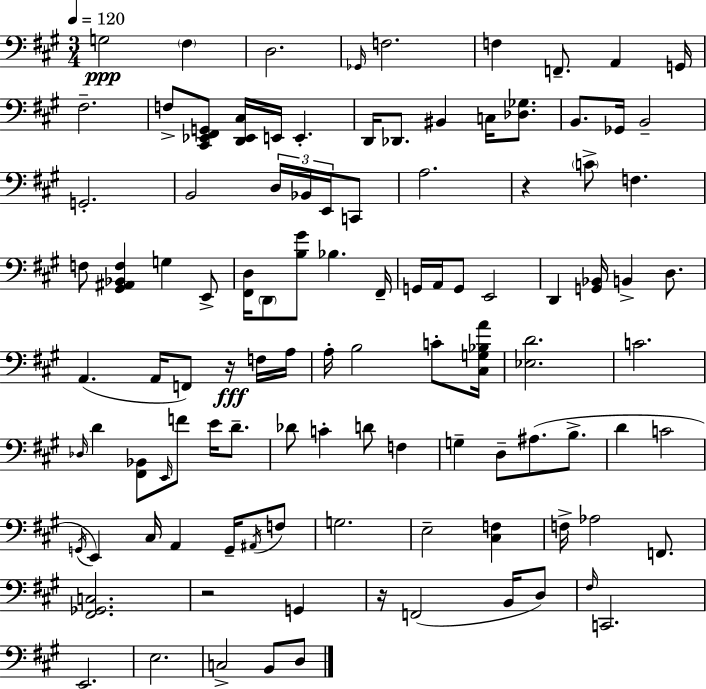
X:1
T:
M:3/4
L:1/8
Q:1/4=120
K:A clef=bass
!ppp!=G,4 F,2 | D,6 | {_G,,/2} =F,6 | =F,2 !tenuto!=F,,3/2 A,,2 =G,,/2 |
!tenuto!F,6 | !accent!=F, [C,,_E,,^F,,=G,,] [D,,_E,,C,]/2 =E,,/2 .=E,,3 | D,,/2 _D,,3/2 ^B,,2 =C,/2 [_D,_G,]3/2 | B,,3/2 _G,,/2 !tenuto!B,,4 |
.=G,,6 | B,,4 (3D,/2 _B,,/2 E,,/2 =C,, | A,6 | z2 !accent!=C =F,3 |
=F, [G,,^A,,_B,,=F,]2 =G,2 !accent!E,, | [F,,D,]/2 D,, [B,G] _B,3 !tenuto!F,,/2 | =G,,/2 A,,/2 =G,, E,,4 | D,,2 [=G,,_B,,]/2 !accent!=B,,2 D,3/2 |
(A,,3 A,,/2 =F,,) !fff!z/2 =F,/2 A,/2 | .A,/2 B,4 .=C [^C,=G,_B,A]/2 | [_E,D]6 | =C6 |
{_D,/2} =D2 [F,,_B,,] {E,,/2} =F E/2 !tenuto!=D3/2 | _D .=C2 =D =F,2 | !tenuto!=G,2 !tenuto!D, (^A,3/2 !accent!B,3/2 | D2 =C4 |
{/=G,,/2} E,,2) C,/2 A,,2 !tenuto!=G,,/2 {/^A,,/2} =F, | =G,6 | !tenuto!E,4 [C,=F,]2 | !accent!=F,/2 _A,4 =F,,3/2 |
[F,,_G,,=C,]6 | z4 =G,,2 | z/2 (=F,,4 B,,/2 D,) | {F,/2} =C,,6 |
E,,6 | E,6 | !accent!=C,4 B,, D, |]